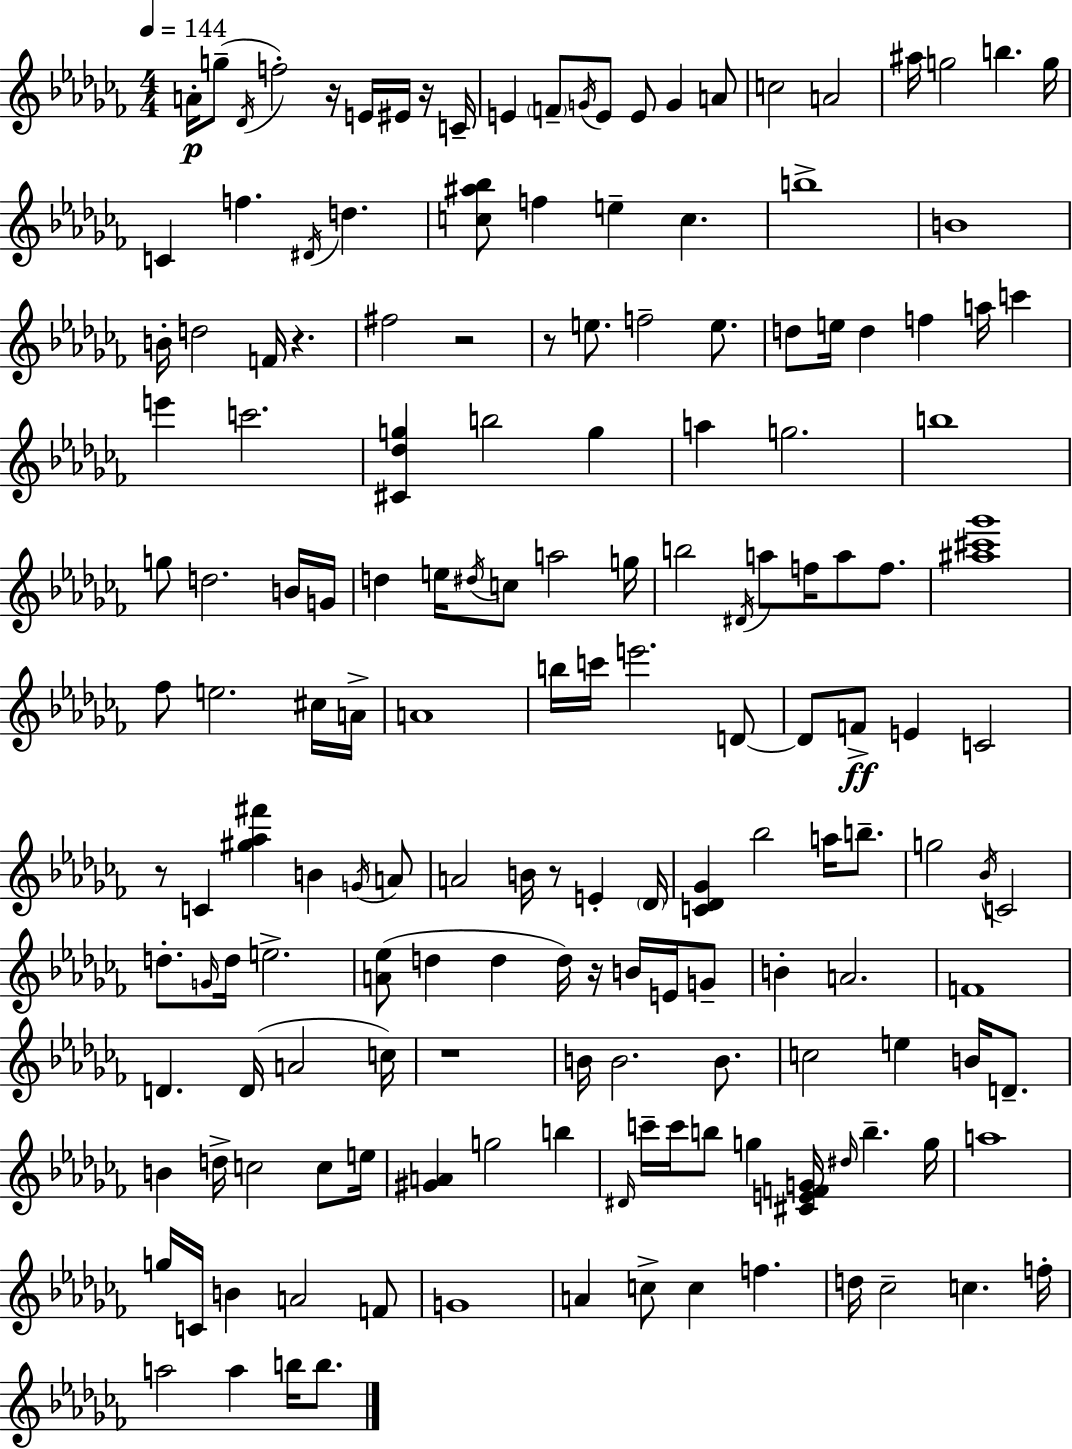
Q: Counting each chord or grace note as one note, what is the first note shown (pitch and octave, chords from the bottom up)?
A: A4